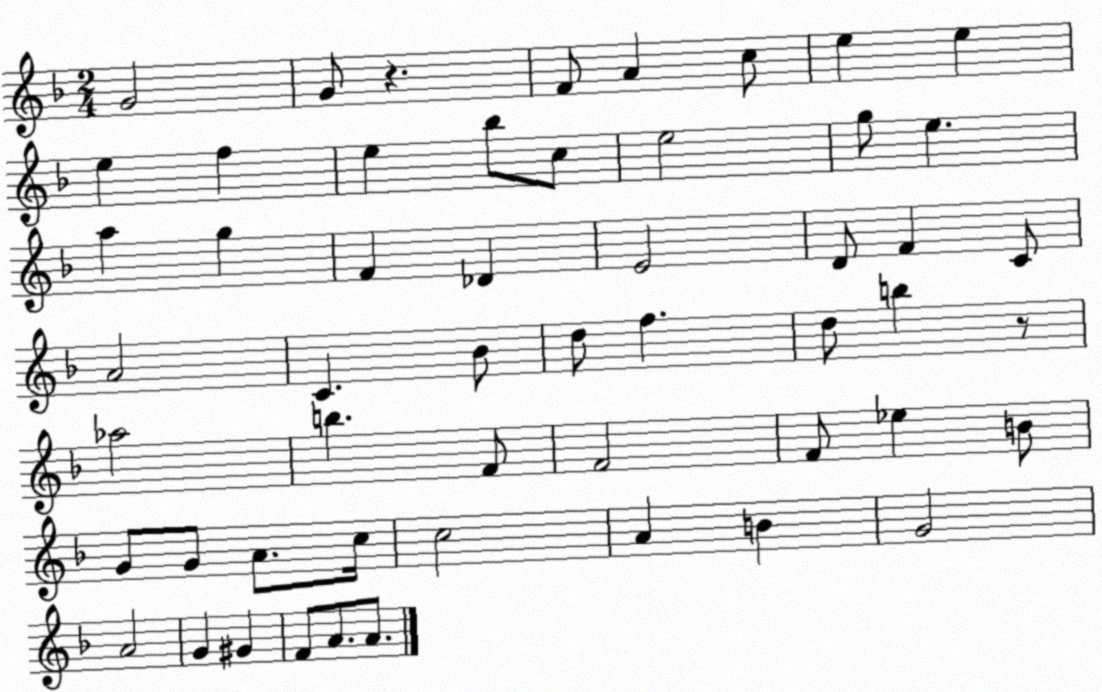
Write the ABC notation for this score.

X:1
T:
M:2/4
L:1/8
K:F
G4 | G z3 | F A2 c | e2 e2 |
e2 f2 | e2 b c | e4 | g e3 |
a2 g2 | F2 _D2 | E4 | D F2 C |
A4 | C3 B | d f3 | d =b2 z |
_a4 | =b3 F | F4 | F _e2 =B |
G G A3/2 c/2 | c4 | A2 =B2 | G4 |
A4 | G2 ^G2 | F A3/2 A3/2 |]